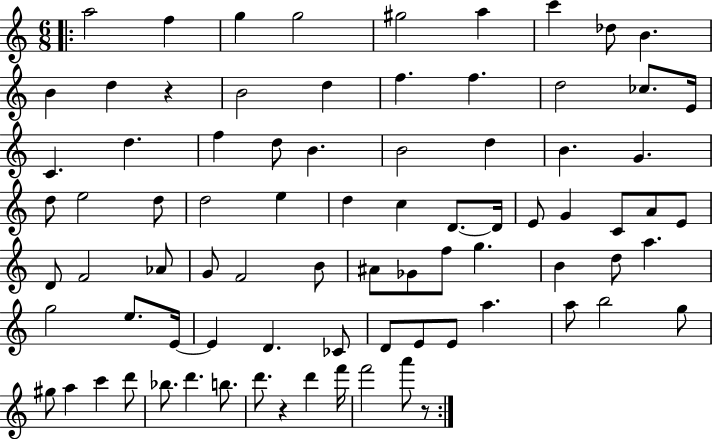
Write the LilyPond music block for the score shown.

{
  \clef treble
  \numericTimeSignature
  \time 6/8
  \key c \major
  \repeat volta 2 { \bar ".|:" a''2 f''4 | g''4 g''2 | gis''2 a''4 | c'''4 des''8 b'4. | \break b'4 d''4 r4 | b'2 d''4 | f''4. f''4. | d''2 ces''8. e'16 | \break c'4. d''4. | f''4 d''8 b'4. | b'2 d''4 | b'4. g'4. | \break d''8 e''2 d''8 | d''2 e''4 | d''4 c''4 d'8.~ d'16 | e'8 g'4 c'8 a'8 e'8 | \break d'8 f'2 aes'8 | g'8 f'2 b'8 | ais'8 ges'8 f''8 g''4. | b'4 d''8 a''4. | \break g''2 e''8. e'16~ | e'4 d'4. ces'8 | d'8 e'8 e'8 a''4. | a''8 b''2 g''8 | \break gis''8 a''4 c'''4 d'''8 | bes''8. d'''4. b''8. | d'''8. r4 d'''4 f'''16 | f'''2 a'''8 r8 | \break }
}